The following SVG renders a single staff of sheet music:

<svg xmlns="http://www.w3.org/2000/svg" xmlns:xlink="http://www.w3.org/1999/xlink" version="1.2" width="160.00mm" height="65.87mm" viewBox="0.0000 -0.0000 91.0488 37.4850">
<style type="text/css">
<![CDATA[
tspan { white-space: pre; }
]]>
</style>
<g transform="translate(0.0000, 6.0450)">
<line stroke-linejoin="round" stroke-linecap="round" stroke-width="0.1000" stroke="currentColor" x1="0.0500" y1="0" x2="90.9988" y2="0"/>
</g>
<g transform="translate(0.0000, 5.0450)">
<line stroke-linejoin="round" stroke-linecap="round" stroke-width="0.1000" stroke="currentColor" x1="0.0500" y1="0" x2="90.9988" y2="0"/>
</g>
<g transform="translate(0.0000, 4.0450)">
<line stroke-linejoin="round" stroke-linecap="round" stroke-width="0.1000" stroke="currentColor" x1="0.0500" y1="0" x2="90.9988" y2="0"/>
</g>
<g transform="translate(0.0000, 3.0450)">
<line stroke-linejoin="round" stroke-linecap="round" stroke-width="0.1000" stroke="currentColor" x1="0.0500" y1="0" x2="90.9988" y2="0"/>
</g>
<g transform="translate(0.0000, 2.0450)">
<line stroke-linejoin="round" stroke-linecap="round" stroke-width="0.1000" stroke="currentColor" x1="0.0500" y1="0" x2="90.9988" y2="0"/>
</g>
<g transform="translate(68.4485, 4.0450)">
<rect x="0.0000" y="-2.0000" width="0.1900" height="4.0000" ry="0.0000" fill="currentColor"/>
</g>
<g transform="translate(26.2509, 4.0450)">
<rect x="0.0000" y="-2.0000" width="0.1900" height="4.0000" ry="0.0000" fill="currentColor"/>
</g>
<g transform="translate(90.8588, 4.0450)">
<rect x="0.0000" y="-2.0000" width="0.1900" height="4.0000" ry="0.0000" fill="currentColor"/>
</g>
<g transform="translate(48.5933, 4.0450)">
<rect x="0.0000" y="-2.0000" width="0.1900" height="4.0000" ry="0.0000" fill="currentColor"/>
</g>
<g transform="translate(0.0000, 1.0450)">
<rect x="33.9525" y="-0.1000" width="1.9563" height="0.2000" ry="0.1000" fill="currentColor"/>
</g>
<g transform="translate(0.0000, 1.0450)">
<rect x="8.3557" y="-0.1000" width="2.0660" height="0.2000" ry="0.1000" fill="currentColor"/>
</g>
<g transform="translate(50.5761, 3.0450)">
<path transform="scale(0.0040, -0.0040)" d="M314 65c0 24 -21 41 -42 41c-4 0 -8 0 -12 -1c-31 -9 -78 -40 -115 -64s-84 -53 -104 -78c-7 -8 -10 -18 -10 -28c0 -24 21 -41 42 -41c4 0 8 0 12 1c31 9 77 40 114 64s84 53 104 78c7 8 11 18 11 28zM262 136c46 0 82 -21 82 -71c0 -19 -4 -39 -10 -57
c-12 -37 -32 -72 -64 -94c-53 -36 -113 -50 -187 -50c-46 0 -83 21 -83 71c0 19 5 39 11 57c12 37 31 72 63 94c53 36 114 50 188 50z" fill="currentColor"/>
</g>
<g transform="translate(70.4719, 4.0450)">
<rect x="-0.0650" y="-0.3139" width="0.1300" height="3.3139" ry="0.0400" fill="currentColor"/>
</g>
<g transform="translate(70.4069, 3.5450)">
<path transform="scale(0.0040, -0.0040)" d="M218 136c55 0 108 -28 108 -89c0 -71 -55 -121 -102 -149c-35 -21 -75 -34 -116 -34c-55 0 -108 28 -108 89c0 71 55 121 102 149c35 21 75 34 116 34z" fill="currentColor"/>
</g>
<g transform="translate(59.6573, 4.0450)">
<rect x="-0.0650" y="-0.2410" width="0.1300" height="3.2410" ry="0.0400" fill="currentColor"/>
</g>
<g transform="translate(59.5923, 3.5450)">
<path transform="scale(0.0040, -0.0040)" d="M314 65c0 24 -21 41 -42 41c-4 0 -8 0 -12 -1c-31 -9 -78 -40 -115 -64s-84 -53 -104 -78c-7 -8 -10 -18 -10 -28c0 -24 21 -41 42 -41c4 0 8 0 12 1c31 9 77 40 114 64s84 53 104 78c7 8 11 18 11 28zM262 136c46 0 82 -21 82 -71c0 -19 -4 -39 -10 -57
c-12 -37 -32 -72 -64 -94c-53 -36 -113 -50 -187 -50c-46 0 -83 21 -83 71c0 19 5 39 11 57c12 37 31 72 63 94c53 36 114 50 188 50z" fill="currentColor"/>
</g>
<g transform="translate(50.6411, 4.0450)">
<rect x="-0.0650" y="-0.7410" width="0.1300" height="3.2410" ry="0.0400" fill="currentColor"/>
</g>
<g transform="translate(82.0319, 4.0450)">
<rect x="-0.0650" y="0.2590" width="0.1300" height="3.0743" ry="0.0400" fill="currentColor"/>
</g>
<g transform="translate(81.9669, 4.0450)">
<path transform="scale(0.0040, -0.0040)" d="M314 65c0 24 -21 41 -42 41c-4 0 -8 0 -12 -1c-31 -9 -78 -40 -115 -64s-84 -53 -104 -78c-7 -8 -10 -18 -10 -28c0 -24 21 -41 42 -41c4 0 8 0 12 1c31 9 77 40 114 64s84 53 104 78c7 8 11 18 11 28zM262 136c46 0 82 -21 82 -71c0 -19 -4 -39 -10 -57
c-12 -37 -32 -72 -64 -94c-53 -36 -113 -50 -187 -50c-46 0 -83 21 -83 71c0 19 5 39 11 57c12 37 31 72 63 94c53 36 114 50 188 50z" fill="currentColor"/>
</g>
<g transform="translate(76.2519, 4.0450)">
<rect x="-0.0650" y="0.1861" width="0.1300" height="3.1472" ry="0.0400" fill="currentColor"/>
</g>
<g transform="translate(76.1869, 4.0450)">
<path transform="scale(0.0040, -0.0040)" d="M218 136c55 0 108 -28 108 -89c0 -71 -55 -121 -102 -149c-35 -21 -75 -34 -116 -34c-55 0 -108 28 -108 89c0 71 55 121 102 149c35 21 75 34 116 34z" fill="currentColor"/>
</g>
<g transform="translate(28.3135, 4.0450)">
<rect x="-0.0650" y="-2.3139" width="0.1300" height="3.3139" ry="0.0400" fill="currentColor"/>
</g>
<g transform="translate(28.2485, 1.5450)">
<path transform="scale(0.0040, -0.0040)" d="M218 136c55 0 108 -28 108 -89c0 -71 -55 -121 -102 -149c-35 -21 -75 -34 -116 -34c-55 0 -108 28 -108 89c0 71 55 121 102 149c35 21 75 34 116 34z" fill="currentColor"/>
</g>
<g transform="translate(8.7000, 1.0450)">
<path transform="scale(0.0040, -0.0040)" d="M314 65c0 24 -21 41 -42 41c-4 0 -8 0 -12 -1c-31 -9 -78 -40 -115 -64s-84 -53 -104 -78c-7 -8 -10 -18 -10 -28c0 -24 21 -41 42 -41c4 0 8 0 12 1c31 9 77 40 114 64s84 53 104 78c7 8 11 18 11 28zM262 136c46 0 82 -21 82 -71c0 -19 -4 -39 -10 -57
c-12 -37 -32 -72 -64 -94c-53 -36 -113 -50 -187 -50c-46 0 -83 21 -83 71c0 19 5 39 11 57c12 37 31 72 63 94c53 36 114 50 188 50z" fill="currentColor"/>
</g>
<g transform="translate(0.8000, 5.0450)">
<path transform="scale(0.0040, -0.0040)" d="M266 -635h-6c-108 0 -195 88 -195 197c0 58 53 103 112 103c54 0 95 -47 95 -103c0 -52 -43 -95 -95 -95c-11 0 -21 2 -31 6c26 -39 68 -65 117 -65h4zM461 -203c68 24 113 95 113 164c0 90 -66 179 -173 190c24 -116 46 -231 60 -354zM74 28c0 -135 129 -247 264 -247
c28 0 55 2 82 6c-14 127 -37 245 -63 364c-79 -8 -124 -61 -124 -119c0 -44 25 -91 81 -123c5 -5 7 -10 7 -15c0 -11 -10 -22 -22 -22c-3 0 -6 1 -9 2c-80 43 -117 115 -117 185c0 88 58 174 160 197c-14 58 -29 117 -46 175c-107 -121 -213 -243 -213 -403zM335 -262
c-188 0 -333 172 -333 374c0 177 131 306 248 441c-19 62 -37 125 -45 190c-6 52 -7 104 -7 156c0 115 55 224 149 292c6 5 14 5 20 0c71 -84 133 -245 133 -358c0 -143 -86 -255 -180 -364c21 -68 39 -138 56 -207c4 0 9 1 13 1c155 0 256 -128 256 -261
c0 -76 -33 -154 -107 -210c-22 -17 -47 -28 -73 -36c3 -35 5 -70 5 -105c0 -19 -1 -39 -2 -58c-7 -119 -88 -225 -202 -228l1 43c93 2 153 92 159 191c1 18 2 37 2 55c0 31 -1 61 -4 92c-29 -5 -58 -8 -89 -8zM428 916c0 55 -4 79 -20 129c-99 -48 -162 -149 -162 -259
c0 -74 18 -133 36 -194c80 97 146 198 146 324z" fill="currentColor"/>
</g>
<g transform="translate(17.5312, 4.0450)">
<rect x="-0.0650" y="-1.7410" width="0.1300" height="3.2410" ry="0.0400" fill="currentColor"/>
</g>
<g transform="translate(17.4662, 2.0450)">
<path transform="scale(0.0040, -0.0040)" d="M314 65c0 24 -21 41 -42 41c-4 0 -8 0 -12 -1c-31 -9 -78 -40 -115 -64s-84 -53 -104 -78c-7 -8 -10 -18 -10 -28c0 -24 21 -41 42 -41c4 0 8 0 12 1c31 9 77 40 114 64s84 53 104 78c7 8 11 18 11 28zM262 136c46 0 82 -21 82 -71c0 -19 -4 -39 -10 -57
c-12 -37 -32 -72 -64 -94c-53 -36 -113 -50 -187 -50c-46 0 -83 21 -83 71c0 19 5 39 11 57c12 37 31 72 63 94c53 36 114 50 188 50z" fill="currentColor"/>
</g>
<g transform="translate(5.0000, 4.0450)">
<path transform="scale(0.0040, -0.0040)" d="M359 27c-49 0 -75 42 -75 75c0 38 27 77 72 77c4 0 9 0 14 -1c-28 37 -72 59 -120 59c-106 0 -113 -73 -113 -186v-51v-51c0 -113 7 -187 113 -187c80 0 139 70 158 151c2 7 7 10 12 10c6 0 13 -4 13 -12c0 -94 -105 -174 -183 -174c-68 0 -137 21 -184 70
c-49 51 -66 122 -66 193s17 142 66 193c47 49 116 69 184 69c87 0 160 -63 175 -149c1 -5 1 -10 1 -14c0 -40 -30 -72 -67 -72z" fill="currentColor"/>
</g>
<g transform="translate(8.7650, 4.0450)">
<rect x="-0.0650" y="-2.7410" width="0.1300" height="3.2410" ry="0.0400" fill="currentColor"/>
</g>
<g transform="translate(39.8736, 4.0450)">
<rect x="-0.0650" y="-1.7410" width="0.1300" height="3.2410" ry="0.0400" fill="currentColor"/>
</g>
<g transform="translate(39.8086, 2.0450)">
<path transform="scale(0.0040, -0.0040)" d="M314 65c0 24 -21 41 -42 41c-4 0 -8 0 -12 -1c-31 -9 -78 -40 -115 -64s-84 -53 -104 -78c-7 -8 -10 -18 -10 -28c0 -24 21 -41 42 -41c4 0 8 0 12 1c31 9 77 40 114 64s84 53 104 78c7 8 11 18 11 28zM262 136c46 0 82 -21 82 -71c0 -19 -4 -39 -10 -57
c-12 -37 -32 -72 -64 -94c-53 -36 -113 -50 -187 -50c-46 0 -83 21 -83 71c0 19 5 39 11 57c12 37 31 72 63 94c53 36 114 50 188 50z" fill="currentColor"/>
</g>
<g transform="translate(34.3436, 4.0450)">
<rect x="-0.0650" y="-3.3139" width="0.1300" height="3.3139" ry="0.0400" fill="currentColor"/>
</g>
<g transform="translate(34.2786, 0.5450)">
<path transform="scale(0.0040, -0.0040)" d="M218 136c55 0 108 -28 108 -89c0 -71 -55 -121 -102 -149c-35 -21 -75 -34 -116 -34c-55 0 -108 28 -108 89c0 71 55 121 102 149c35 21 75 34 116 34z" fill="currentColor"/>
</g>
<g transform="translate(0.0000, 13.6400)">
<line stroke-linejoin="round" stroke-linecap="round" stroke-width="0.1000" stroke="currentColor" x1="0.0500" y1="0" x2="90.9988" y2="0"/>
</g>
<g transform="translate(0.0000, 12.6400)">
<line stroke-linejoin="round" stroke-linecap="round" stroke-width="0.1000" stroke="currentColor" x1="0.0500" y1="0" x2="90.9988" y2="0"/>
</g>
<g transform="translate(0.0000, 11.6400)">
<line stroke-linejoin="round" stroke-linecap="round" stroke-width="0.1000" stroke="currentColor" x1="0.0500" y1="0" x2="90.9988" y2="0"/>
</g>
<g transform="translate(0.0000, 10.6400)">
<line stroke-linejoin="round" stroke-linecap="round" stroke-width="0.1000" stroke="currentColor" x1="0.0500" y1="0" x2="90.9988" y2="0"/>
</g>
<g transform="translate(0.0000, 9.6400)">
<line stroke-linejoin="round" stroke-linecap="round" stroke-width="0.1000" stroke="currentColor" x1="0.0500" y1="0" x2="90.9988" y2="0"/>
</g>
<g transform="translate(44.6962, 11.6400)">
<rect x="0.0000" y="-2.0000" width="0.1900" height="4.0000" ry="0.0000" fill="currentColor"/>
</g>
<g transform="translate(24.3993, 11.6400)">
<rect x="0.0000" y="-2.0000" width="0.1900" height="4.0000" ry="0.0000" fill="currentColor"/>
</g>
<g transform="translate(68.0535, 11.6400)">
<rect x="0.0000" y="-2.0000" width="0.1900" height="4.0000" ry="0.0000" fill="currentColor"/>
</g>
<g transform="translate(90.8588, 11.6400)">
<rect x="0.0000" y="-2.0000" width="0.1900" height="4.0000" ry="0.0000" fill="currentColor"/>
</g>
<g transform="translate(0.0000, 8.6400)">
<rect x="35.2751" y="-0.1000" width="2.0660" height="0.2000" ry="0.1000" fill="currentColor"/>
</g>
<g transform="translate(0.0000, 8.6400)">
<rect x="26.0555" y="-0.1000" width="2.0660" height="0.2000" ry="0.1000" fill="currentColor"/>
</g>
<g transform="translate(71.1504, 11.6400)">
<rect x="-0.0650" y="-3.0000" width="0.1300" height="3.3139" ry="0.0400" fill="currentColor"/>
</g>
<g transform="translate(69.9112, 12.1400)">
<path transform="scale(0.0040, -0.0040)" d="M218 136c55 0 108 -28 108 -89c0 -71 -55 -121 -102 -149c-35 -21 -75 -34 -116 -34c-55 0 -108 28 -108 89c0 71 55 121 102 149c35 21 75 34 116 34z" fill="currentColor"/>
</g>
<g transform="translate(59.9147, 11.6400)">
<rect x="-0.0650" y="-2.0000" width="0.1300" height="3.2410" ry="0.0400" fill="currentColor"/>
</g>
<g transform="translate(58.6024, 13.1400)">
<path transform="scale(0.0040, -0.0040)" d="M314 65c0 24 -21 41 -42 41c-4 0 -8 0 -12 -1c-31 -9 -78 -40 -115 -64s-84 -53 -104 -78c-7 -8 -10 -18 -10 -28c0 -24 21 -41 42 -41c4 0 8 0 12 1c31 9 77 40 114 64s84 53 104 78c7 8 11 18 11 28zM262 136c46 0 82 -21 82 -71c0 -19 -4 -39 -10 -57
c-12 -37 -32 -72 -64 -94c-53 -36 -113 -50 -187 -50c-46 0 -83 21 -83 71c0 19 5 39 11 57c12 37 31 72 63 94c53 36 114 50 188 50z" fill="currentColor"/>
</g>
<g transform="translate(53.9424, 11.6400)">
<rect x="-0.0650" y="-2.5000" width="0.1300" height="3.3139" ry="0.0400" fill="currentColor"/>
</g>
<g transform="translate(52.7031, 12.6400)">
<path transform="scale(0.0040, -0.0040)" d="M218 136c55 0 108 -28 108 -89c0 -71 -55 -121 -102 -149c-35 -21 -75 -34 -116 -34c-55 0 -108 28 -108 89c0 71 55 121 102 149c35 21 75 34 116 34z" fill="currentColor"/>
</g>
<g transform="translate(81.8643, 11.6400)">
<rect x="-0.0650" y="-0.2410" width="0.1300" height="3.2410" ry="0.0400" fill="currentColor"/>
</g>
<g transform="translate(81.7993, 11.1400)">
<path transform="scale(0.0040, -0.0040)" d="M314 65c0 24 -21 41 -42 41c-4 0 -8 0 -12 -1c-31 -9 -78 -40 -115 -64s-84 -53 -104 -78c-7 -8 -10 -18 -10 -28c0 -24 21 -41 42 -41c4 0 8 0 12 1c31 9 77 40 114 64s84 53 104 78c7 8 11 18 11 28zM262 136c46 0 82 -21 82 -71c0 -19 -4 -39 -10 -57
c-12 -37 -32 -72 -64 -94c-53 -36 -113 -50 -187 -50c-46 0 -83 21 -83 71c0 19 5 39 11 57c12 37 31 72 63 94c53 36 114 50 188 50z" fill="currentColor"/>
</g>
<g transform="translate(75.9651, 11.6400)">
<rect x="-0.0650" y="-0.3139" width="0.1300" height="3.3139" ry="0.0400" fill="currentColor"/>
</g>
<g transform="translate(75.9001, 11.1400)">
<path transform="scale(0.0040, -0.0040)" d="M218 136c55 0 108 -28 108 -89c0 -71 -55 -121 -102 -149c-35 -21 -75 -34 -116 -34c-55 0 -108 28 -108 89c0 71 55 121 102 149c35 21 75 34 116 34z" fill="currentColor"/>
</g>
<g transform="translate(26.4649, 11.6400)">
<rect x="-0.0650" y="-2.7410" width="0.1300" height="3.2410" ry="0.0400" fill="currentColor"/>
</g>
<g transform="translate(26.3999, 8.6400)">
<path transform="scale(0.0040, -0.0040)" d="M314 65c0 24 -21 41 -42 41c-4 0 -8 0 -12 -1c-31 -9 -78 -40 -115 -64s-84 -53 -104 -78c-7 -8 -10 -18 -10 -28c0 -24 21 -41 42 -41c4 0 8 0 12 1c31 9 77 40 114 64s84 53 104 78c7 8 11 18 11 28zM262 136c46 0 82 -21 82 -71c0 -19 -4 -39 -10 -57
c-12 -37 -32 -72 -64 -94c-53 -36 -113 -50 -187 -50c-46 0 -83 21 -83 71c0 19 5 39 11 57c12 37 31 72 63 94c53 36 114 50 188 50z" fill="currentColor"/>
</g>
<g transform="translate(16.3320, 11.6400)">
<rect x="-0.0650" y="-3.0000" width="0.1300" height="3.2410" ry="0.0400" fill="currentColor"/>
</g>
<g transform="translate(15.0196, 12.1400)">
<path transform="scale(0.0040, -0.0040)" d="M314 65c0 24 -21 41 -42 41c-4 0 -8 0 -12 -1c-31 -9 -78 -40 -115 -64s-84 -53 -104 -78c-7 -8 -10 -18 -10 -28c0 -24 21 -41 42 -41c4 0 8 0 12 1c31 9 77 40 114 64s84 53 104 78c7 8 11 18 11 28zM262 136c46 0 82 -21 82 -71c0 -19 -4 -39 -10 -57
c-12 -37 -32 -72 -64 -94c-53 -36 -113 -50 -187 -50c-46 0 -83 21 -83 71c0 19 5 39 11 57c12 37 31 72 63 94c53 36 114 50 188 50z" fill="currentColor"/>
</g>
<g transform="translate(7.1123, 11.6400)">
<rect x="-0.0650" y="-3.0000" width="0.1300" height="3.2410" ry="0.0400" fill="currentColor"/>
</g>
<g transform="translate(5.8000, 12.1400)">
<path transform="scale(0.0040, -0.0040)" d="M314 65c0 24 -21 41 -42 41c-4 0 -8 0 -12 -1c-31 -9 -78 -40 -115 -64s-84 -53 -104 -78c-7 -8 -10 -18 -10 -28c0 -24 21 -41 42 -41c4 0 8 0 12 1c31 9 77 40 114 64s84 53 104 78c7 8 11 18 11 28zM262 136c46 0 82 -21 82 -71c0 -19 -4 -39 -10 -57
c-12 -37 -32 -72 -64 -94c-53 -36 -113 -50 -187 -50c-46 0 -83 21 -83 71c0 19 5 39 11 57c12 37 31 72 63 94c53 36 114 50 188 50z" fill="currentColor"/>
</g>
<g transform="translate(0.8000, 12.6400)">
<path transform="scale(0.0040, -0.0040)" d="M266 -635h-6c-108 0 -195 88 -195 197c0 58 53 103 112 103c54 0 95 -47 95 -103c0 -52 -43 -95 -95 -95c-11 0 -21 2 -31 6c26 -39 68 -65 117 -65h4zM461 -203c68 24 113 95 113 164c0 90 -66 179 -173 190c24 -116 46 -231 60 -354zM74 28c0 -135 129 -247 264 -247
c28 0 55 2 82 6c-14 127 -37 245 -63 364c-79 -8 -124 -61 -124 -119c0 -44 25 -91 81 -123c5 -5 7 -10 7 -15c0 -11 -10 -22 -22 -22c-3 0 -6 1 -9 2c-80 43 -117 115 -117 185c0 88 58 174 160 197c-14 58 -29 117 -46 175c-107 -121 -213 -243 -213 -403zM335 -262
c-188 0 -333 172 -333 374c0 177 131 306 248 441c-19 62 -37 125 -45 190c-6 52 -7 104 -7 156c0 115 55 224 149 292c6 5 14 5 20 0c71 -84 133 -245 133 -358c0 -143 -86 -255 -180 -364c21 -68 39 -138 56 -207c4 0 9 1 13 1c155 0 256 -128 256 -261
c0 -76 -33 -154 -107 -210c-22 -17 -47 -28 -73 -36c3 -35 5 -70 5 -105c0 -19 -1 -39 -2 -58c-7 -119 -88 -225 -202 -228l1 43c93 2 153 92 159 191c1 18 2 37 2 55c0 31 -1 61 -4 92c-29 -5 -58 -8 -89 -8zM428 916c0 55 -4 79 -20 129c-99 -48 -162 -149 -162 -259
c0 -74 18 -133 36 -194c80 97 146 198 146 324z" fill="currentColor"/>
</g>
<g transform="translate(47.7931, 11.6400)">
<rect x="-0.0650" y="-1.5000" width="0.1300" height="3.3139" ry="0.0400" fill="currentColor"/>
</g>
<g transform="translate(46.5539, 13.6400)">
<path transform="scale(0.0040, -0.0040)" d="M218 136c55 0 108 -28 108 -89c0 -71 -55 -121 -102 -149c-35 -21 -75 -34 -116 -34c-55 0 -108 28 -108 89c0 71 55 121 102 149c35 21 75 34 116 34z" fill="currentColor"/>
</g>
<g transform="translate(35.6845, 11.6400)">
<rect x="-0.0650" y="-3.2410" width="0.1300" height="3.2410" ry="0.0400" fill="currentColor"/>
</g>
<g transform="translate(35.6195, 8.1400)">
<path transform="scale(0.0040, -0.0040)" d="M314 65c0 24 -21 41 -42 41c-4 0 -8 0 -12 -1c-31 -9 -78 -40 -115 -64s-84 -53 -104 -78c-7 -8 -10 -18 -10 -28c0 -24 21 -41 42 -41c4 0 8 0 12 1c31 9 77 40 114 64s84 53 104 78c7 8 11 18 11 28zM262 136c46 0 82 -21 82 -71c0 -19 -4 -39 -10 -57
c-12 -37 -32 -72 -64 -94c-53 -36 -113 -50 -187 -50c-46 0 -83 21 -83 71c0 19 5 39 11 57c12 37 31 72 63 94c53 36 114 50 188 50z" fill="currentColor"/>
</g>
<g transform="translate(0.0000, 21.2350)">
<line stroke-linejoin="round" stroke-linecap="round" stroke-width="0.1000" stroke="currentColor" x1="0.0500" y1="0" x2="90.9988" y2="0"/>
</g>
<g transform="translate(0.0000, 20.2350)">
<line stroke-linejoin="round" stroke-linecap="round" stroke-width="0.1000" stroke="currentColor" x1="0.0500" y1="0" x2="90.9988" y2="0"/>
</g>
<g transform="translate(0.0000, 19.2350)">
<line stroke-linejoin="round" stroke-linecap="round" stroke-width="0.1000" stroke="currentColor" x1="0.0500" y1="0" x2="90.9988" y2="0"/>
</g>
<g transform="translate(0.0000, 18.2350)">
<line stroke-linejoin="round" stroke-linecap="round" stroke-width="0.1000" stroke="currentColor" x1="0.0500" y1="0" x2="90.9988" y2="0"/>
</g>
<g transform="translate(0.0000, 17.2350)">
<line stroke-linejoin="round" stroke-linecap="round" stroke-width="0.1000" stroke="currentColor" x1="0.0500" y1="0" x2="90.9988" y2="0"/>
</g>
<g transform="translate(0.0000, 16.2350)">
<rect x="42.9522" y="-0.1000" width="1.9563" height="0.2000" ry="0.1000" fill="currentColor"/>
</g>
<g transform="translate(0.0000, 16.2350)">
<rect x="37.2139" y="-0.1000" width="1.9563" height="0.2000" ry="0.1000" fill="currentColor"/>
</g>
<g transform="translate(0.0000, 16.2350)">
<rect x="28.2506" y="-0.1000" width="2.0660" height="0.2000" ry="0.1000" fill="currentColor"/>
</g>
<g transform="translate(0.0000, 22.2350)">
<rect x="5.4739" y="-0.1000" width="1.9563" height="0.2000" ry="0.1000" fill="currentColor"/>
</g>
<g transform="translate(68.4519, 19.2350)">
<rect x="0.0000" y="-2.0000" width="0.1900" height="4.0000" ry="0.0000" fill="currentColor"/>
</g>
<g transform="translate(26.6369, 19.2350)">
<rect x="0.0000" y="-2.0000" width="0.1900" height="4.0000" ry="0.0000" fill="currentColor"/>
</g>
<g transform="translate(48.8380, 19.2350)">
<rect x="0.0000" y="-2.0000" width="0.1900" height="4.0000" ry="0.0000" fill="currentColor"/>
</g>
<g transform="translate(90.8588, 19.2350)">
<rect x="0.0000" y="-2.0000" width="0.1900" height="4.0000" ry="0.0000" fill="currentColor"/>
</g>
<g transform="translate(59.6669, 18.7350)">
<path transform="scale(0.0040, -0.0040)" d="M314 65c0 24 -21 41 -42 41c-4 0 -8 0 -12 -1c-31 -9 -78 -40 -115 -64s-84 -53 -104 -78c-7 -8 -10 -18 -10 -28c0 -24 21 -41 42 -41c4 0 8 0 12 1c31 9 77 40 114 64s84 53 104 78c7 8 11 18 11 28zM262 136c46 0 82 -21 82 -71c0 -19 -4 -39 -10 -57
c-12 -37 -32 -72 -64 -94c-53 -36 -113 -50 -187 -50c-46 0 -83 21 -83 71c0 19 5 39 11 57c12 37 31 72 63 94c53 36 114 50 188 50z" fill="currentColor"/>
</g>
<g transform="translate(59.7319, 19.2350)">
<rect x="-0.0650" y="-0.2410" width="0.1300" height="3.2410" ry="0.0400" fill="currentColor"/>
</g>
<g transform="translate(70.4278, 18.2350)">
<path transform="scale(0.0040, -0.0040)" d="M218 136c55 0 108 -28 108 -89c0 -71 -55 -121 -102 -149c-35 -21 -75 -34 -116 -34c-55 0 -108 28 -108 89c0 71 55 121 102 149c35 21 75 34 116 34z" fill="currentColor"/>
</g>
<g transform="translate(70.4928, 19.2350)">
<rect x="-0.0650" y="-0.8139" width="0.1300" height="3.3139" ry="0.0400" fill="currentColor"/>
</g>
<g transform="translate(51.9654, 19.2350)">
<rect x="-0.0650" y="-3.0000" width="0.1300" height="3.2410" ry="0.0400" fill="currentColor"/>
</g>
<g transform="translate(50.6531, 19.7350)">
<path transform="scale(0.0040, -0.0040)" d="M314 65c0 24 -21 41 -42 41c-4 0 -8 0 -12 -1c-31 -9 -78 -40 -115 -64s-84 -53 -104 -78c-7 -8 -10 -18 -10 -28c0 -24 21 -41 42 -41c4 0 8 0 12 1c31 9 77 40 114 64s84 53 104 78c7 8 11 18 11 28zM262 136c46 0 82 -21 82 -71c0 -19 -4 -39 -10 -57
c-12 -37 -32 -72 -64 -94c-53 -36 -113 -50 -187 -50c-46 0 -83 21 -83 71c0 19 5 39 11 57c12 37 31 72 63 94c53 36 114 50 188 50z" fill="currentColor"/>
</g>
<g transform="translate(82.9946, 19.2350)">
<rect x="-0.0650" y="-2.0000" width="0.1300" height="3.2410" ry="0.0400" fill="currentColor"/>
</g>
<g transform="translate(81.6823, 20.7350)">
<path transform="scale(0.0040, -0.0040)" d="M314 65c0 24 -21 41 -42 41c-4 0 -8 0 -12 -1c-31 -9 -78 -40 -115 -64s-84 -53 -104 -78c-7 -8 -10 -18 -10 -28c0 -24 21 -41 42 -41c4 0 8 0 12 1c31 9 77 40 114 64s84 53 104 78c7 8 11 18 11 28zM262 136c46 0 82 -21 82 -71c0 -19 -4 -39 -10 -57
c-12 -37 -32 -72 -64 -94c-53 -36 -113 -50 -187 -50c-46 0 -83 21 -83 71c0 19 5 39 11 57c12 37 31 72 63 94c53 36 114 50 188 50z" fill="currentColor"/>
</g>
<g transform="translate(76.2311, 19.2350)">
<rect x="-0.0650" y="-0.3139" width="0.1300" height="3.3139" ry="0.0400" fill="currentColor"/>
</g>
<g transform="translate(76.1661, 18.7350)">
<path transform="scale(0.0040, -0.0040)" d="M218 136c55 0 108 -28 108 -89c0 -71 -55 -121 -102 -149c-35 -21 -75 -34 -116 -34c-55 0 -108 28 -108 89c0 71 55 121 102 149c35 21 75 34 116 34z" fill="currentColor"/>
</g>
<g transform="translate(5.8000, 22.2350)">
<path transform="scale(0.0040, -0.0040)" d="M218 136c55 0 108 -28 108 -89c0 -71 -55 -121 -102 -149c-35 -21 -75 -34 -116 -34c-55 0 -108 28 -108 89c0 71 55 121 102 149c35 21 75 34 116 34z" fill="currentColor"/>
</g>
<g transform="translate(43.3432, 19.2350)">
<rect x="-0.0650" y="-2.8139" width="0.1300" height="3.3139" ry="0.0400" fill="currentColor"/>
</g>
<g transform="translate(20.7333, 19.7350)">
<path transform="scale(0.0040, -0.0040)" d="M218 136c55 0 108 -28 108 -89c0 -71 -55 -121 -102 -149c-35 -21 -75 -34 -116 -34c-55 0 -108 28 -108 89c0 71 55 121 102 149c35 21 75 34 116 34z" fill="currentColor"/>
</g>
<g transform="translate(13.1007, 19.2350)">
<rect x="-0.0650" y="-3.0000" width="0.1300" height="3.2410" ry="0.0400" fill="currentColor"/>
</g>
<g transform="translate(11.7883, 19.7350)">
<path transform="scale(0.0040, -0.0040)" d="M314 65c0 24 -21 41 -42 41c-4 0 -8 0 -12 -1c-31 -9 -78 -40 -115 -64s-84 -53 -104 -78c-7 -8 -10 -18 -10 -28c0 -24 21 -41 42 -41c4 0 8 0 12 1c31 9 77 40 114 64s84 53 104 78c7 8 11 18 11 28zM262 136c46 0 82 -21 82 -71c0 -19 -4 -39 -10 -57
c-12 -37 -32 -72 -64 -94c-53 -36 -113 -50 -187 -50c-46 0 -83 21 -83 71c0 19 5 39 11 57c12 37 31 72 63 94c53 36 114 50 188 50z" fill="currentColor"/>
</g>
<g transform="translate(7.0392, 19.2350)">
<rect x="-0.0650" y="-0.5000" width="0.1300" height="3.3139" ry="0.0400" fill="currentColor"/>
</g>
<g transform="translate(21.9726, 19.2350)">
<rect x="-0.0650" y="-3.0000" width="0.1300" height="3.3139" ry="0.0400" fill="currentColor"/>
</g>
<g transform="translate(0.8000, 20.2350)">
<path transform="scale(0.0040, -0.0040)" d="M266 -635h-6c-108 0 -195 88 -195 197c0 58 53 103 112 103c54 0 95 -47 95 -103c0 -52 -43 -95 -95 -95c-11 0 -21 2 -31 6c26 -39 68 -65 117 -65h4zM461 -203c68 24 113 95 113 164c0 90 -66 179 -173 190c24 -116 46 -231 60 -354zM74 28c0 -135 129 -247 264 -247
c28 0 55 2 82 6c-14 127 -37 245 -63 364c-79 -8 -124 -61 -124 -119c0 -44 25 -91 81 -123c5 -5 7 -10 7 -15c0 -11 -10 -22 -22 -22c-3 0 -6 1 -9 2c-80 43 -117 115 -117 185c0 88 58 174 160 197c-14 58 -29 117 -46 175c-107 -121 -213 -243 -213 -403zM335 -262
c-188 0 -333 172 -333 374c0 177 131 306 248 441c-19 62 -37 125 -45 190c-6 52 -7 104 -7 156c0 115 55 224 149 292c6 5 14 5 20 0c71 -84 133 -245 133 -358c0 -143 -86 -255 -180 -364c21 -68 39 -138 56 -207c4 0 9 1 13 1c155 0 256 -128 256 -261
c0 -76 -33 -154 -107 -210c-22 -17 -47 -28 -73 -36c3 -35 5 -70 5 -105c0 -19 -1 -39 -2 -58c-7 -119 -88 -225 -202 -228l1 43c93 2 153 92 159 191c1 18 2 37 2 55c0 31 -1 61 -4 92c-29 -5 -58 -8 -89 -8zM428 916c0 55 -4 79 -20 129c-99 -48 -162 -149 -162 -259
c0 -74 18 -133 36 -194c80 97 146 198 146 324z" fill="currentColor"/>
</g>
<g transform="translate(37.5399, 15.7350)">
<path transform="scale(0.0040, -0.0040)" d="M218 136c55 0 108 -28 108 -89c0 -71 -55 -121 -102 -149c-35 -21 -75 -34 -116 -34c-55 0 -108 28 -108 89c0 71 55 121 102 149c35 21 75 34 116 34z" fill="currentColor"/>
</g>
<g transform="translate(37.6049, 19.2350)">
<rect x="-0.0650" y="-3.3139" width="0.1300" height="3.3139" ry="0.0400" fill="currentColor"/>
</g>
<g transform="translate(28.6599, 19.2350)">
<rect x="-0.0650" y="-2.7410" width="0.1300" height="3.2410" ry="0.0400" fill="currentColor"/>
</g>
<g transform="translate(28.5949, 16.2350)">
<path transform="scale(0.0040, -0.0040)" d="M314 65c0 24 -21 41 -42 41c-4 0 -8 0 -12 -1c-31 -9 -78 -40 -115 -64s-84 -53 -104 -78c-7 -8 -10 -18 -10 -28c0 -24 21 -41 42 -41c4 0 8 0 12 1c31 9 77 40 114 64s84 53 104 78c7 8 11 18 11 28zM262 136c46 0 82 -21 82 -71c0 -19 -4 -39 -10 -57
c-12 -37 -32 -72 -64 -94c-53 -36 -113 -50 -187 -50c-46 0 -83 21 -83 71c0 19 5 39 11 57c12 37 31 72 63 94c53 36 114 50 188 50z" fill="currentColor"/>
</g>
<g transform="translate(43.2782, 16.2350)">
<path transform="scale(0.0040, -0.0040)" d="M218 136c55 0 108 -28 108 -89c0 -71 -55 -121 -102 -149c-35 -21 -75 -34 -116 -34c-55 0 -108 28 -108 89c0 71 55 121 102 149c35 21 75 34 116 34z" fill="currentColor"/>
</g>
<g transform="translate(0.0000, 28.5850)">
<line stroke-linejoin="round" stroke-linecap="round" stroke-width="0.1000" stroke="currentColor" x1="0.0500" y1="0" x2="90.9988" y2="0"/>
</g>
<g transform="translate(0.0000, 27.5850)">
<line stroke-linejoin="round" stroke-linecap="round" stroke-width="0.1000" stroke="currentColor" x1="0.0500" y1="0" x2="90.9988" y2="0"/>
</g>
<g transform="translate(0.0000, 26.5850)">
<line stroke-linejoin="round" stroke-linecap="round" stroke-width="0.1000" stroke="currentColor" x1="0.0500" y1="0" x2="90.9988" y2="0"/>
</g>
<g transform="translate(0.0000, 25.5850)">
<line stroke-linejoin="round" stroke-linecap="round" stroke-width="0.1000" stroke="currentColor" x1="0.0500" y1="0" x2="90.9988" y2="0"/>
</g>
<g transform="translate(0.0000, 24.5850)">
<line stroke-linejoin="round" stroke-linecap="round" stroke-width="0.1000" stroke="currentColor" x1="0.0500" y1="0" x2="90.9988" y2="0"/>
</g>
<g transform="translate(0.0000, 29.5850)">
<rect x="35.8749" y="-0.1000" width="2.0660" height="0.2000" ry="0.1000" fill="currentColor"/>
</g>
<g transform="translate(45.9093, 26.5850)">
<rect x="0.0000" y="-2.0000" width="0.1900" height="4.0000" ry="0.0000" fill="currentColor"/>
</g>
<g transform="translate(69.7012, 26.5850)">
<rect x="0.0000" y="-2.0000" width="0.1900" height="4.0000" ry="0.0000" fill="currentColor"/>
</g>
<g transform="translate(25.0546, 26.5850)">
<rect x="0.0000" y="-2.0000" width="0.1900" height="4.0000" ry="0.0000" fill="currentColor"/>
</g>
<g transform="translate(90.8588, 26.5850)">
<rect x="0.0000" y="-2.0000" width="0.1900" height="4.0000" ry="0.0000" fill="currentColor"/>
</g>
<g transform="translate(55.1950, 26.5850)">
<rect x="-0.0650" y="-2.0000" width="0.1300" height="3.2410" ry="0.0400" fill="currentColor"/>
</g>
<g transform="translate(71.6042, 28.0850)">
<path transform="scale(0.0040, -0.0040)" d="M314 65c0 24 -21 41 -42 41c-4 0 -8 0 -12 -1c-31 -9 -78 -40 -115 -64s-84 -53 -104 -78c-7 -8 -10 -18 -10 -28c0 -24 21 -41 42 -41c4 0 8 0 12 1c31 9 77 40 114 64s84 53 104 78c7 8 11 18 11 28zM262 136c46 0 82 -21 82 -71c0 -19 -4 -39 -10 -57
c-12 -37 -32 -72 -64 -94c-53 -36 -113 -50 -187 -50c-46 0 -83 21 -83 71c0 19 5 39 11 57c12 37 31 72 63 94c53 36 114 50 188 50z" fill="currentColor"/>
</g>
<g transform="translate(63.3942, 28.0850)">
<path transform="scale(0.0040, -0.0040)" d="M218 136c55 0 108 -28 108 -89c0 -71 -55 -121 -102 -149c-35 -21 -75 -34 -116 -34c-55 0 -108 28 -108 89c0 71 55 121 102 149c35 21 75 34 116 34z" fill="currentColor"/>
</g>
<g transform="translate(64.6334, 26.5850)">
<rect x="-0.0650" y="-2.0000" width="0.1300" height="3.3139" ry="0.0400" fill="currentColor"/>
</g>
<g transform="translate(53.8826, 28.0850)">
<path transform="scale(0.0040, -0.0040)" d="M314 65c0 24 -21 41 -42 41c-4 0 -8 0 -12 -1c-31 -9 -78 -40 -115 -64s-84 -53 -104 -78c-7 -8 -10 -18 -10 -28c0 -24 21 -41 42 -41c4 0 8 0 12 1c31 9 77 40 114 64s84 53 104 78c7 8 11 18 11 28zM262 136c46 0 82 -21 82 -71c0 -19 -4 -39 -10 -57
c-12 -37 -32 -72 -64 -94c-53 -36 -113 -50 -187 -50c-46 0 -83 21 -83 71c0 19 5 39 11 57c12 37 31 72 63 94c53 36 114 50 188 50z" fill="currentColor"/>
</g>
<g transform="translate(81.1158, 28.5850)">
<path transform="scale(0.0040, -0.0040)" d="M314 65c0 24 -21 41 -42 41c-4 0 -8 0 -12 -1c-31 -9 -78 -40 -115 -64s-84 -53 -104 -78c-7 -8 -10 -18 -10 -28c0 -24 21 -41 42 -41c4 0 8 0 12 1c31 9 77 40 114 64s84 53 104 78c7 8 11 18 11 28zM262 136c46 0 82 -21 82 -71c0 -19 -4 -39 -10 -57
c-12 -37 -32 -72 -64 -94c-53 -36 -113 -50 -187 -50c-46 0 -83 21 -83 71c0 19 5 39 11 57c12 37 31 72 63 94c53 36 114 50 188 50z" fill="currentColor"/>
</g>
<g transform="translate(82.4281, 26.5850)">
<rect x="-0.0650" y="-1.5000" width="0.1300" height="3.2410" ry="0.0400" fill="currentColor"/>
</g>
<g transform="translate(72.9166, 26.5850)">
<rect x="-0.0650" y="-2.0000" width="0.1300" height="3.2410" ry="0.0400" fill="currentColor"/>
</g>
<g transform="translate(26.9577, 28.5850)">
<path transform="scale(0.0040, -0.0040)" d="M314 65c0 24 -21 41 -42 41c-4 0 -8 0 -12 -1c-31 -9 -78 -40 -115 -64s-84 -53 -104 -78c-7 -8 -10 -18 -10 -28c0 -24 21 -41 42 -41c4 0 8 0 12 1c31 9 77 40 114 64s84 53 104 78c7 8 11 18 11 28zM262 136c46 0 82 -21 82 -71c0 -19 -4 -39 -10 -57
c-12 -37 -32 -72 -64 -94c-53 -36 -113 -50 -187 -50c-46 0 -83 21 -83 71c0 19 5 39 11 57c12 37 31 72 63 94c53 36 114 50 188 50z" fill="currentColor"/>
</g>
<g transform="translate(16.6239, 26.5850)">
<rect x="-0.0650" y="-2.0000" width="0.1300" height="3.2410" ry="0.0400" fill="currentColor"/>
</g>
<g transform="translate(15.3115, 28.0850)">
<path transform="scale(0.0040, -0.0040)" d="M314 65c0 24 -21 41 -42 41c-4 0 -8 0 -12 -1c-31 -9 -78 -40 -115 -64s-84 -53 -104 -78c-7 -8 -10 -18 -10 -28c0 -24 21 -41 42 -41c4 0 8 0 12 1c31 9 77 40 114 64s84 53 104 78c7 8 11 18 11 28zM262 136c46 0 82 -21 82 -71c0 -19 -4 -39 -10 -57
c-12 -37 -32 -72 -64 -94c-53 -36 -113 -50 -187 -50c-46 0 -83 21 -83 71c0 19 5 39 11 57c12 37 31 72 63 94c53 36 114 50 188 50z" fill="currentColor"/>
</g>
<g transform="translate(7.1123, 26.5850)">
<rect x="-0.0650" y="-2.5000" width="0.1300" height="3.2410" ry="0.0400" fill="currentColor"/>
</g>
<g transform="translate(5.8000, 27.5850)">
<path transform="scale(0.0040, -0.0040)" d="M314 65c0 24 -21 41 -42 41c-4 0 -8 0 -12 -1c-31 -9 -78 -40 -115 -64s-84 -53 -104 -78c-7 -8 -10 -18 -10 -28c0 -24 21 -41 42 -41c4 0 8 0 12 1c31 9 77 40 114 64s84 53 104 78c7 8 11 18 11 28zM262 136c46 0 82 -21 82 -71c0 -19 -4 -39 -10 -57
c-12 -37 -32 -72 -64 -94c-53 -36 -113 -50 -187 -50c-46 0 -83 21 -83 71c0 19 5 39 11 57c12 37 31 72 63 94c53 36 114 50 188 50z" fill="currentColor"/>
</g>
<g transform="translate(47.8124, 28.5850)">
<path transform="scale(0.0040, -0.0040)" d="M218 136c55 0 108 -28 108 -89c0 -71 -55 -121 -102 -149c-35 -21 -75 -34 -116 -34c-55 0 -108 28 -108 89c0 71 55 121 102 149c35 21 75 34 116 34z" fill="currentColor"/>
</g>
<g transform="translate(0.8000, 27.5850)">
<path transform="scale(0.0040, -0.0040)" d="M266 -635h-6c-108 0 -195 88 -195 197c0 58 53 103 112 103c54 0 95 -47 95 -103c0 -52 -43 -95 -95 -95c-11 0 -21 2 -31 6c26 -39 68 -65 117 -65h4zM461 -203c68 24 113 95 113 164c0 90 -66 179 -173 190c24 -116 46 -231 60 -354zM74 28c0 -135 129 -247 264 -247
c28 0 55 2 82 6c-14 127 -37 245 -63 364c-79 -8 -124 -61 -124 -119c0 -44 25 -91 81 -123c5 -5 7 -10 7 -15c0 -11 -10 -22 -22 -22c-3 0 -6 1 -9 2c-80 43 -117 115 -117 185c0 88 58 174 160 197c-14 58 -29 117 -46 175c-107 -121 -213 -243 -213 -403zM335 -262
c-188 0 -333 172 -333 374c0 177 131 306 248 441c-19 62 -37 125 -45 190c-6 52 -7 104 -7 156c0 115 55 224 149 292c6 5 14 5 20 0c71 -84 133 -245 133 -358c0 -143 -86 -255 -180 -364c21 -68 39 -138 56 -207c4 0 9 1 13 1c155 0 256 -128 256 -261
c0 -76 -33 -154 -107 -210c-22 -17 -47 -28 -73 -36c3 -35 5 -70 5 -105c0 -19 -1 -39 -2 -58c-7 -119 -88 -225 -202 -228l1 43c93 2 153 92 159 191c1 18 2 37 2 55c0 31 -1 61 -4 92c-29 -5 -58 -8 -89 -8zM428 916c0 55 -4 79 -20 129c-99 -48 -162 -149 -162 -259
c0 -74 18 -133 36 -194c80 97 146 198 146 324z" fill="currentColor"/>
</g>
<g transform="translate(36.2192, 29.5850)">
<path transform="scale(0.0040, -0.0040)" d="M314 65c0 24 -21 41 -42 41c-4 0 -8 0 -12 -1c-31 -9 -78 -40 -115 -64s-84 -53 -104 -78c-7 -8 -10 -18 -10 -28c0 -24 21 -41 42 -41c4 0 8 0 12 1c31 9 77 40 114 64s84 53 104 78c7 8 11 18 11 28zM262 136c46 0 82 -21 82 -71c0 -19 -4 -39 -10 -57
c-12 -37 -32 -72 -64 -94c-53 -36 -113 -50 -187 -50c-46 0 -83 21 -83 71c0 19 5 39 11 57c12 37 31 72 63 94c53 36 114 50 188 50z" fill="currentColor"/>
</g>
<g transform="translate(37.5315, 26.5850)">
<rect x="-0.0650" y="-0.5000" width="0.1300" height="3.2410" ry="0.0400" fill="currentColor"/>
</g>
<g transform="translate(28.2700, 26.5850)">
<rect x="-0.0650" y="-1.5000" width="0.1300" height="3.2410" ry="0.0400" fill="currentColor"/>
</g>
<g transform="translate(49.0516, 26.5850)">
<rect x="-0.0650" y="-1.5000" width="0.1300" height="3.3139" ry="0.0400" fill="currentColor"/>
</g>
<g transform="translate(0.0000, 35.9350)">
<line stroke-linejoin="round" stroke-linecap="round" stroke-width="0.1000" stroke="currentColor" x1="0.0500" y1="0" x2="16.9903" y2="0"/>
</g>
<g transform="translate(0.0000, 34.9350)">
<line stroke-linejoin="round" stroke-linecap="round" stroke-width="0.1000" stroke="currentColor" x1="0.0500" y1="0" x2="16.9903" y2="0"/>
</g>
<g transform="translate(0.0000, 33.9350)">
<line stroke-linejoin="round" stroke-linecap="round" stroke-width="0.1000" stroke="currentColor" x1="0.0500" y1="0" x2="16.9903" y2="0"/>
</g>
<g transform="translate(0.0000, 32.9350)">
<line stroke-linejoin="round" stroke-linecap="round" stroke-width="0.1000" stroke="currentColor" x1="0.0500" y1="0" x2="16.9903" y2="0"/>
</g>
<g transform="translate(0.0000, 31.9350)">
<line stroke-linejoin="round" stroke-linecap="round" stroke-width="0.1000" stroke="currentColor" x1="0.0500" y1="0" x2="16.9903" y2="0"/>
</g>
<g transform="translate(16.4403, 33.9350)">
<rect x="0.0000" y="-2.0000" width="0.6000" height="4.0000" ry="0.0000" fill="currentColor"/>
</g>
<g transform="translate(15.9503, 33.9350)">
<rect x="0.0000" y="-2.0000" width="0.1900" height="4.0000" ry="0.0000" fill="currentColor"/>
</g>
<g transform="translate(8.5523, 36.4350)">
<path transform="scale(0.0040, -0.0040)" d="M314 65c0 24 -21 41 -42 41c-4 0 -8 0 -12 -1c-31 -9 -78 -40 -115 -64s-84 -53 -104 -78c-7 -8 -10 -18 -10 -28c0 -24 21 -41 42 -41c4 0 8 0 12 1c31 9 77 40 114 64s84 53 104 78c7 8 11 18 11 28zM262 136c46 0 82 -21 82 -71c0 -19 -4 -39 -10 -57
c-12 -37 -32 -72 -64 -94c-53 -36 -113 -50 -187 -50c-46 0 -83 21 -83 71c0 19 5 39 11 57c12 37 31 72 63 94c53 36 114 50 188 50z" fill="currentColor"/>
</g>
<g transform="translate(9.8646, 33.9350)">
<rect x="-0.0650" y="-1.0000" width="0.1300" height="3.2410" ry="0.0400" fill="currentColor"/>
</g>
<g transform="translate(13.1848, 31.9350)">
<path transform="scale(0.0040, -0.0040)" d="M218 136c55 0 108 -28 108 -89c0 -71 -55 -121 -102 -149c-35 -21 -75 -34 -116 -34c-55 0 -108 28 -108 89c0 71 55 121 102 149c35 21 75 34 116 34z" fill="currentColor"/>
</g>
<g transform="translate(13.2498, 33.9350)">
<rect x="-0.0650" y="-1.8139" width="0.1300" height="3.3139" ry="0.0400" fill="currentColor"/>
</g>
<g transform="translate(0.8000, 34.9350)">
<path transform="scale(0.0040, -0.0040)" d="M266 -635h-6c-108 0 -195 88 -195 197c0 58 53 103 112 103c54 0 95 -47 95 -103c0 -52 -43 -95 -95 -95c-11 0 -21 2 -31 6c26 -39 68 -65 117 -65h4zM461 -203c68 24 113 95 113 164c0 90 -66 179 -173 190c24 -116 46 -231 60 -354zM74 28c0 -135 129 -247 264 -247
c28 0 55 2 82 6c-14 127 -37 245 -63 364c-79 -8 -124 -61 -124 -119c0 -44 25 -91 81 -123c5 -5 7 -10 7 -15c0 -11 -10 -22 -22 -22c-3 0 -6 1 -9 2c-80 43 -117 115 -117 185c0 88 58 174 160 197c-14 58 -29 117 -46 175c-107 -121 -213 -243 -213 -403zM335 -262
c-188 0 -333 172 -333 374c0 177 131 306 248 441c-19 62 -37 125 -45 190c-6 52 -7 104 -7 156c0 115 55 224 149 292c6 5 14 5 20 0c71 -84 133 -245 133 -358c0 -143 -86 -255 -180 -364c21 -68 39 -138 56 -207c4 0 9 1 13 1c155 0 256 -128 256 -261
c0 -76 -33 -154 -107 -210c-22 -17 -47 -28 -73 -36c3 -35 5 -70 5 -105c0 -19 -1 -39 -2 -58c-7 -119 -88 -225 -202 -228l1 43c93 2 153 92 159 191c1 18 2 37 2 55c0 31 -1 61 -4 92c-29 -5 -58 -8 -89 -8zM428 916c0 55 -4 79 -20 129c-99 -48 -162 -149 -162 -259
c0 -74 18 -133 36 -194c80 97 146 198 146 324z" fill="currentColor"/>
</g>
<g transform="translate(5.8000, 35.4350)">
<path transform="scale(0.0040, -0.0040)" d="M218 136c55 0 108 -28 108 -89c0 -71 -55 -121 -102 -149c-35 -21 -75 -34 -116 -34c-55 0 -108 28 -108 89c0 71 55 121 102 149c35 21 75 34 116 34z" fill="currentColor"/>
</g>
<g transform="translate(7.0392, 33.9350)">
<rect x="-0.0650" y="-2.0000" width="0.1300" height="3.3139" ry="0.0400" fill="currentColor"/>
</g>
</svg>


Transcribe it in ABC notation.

X:1
T:
M:C
L:1/8
K:C
a4 f4 | g2 b2 f4 | d4 c4 | c2 B2 B4 |
A4 A4 | a4 b4 | E2 G2 F4 | A2 c2 c4 |
C2 A4 A2 | a4 b2 a2 | A4 c4 | d2 c2 F4 |
G4 F4 | E4 C4 | E2 F4 F2 | F4 E4 |
F2 D4 f2 |]